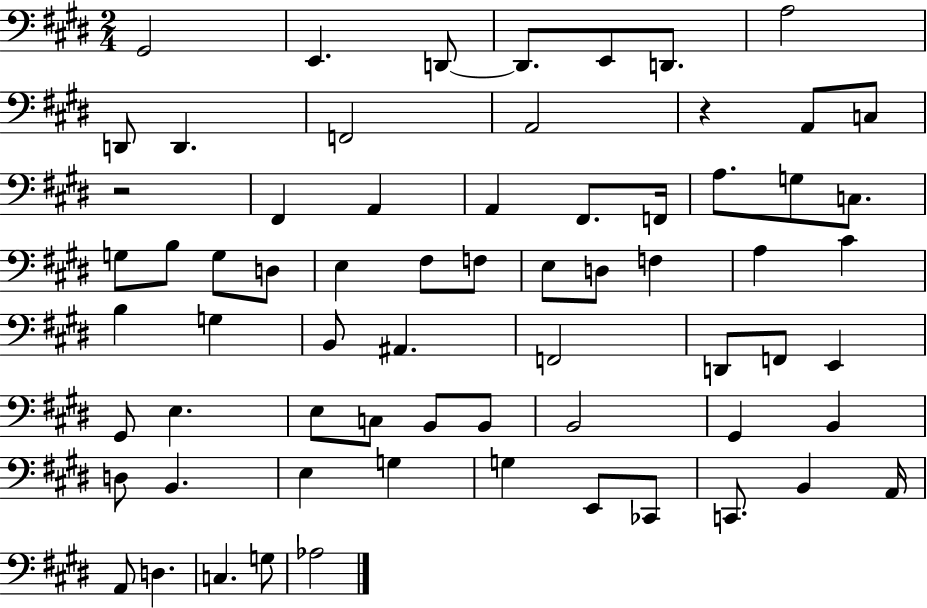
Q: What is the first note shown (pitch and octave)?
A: G#2